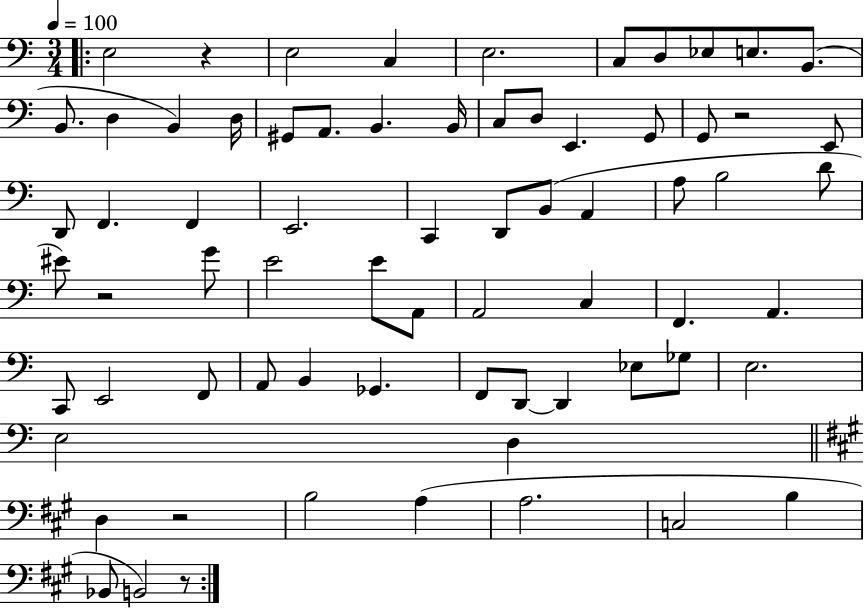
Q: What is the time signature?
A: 3/4